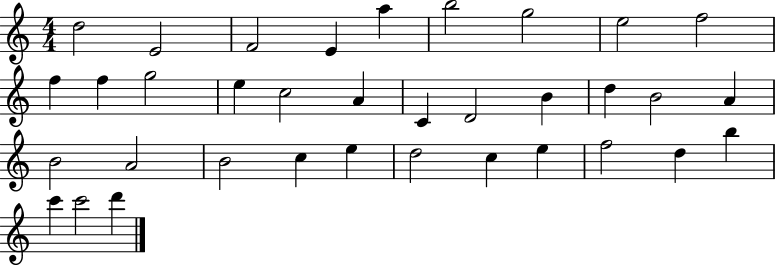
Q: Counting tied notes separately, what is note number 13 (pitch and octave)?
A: E5